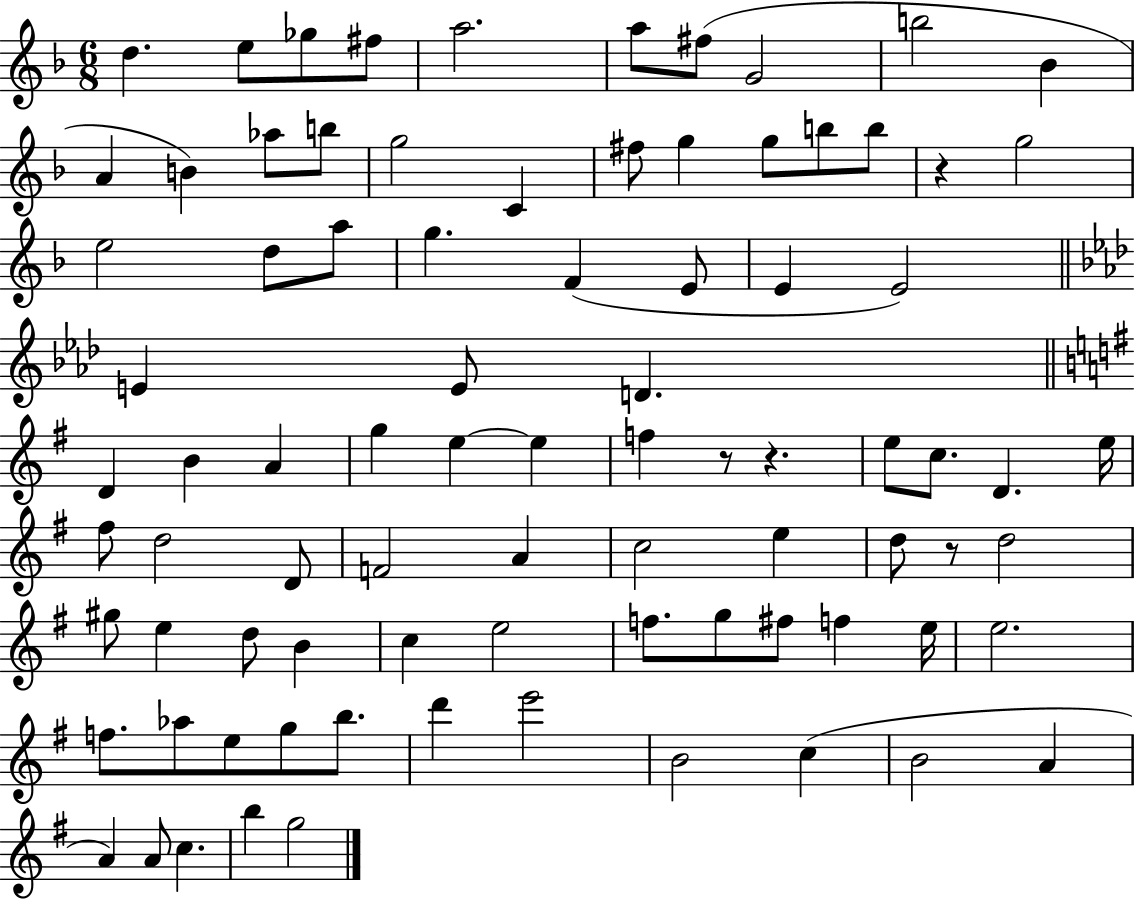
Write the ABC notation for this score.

X:1
T:
M:6/8
L:1/8
K:F
d3 e _g ^f | a6 | a (^f G4 | =b4 _B2 |
A2 =B2) _a =b | g4 C2 | ^f g2 g =b =b | z2 g4 |
e4 d a | g3 (F2 E | E2 E4) ||
K:Fm
=E2 =E =D3 ||
K:G
D2 B2 A2 | g2 e2- e2 | =f2 z z3 | e c3/2 D3 e/2 |
f d4 D | =F4 A2 | c4 e2 | d z d4 |
^g e2 d B2 | c2 e4 | =f3/2 g ^f =f2 e/2 | e6 |
=f3/2 _a e g b3/2 | d'2 e'4 | B4 (c2 | B4 A2 |
A2) A c3 | b2 g4 |]